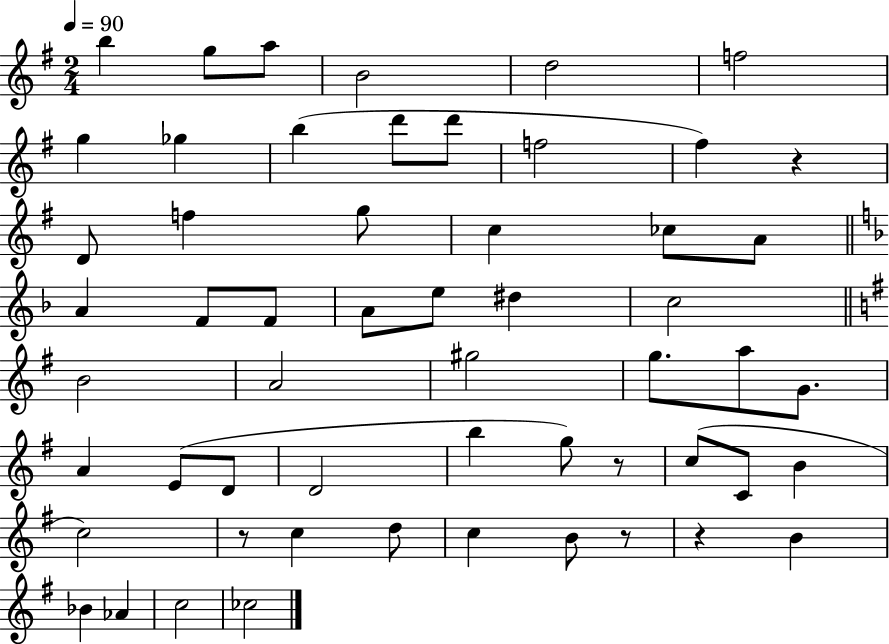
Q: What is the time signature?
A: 2/4